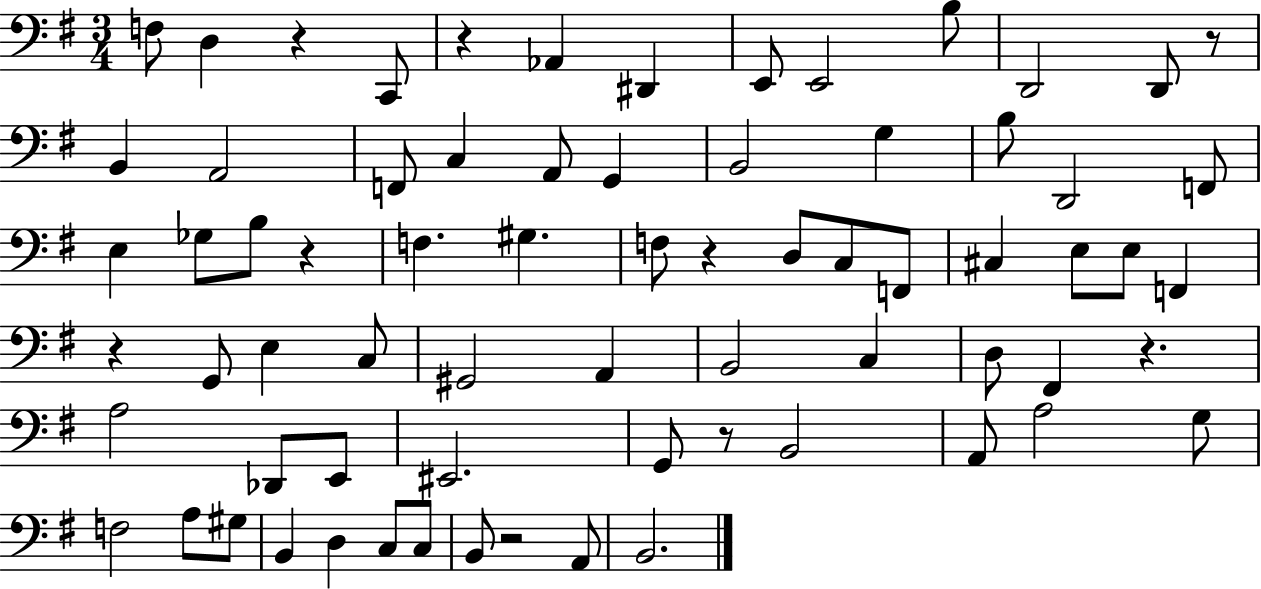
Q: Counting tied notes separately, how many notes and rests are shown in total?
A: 71